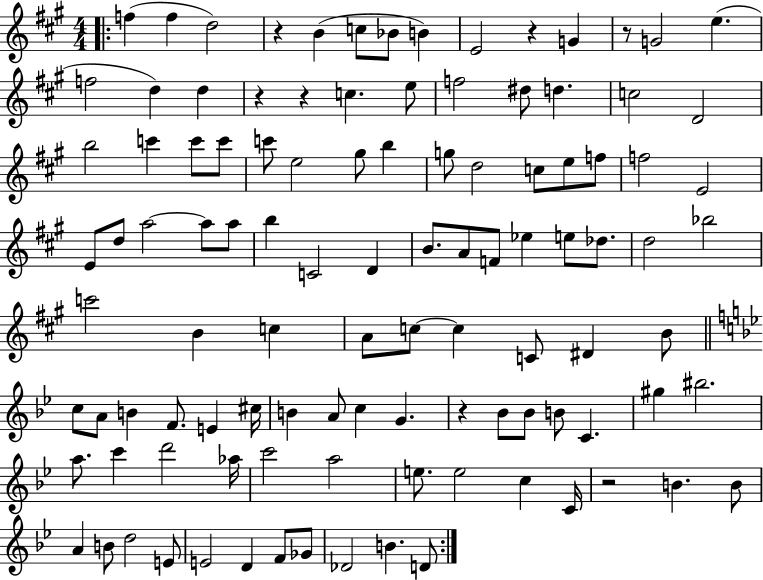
F5/q F5/q D5/h R/q B4/q C5/e Bb4/e B4/q E4/h R/q G4/q R/e G4/h E5/q. F5/h D5/q D5/q R/q R/q C5/q. E5/e F5/h D#5/e D5/q. C5/h D4/h B5/h C6/q C6/e C6/e C6/e E5/h G#5/e B5/q G5/e D5/h C5/e E5/e F5/e F5/h E4/h E4/e D5/e A5/h A5/e A5/e B5/q C4/h D4/q B4/e. A4/e F4/e Eb5/q E5/e Db5/e. D5/h Bb5/h C6/h B4/q C5/q A4/e C5/e C5/q C4/e D#4/q B4/e C5/e A4/e B4/q F4/e. E4/q C#5/s B4/q A4/e C5/q G4/q. R/q Bb4/e Bb4/e B4/e C4/q. G#5/q B#5/h. A5/e. C6/q D6/h Ab5/s C6/h A5/h E5/e. E5/h C5/q C4/s R/h B4/q. B4/e A4/q B4/e D5/h E4/e E4/h D4/q F4/e Gb4/e Db4/h B4/q. D4/e